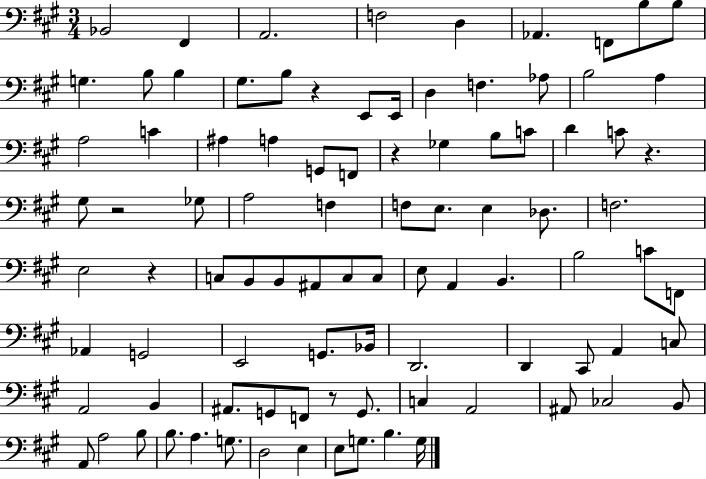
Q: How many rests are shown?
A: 6